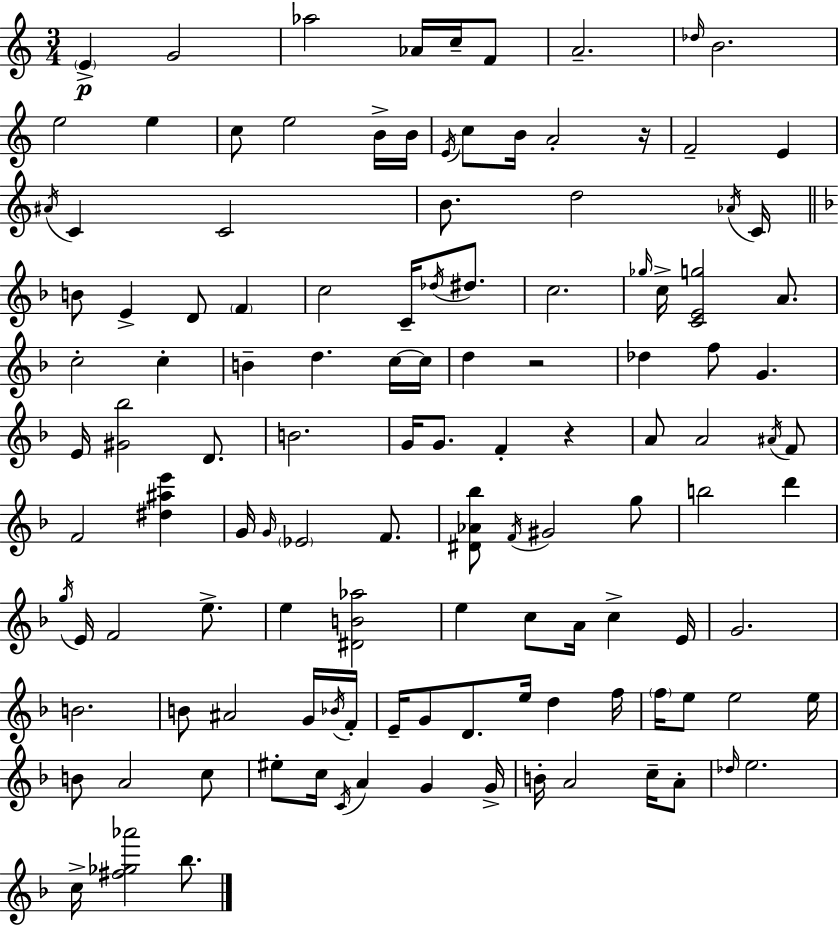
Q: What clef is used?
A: treble